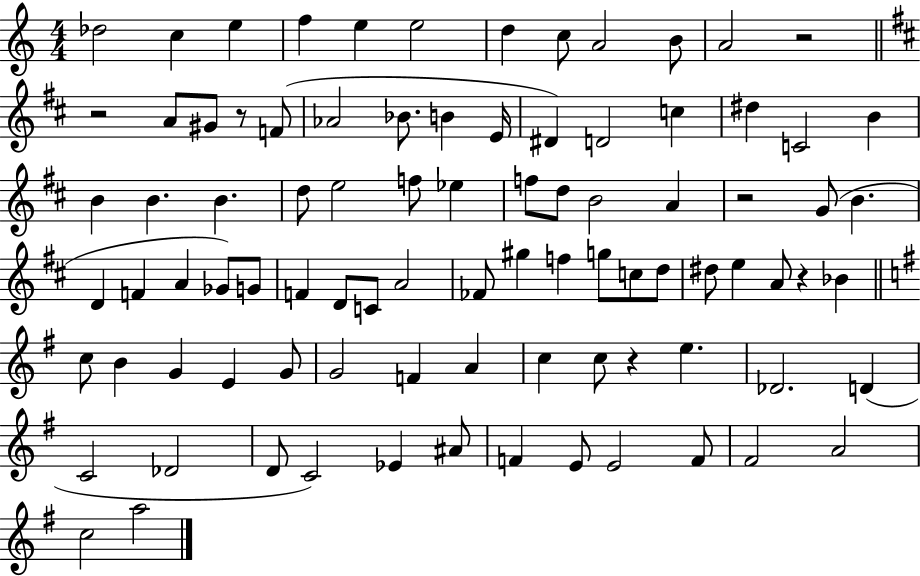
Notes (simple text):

Db5/h C5/q E5/q F5/q E5/q E5/h D5/q C5/e A4/h B4/e A4/h R/h R/h A4/e G#4/e R/e F4/e Ab4/h Bb4/e. B4/q E4/s D#4/q D4/h C5/q D#5/q C4/h B4/q B4/q B4/q. B4/q. D5/e E5/h F5/e Eb5/q F5/e D5/e B4/h A4/q R/h G4/e B4/q. D4/q F4/q A4/q Gb4/e G4/e F4/q D4/e C4/e A4/h Fb4/e G#5/q F5/q G5/e C5/e D5/e D#5/e E5/q A4/e R/q Bb4/q C5/e B4/q G4/q E4/q G4/e G4/h F4/q A4/q C5/q C5/e R/q E5/q. Db4/h. D4/q C4/h Db4/h D4/e C4/h Eb4/q A#4/e F4/q E4/e E4/h F4/e F#4/h A4/h C5/h A5/h